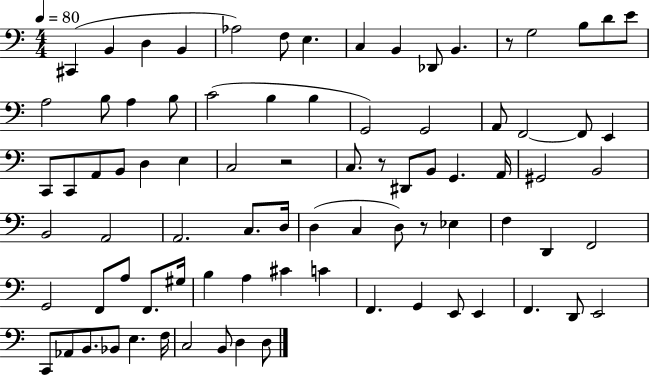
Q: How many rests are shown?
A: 4